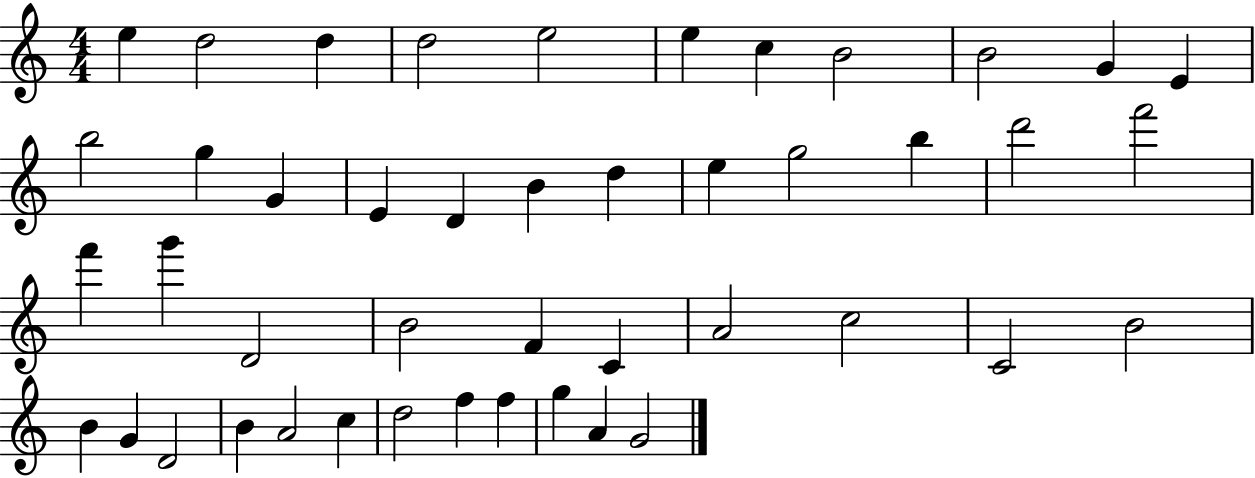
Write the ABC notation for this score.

X:1
T:
M:4/4
L:1/8
K:C
e2 d4 d2 | d4 e4 | e2 c2 B4 | B4 G2 E2 |
b4 g2 G2 | E2 D2 B2 d2 | e2 g4 b2 | d'4 f'4 |
f'2 g'2 D4 | B4 F2 C2 | A4 c4 | C4 B4 |
B2 G2 D4 | B2 A4 c2 | d4 f2 f2 | g2 A2 G4 |]